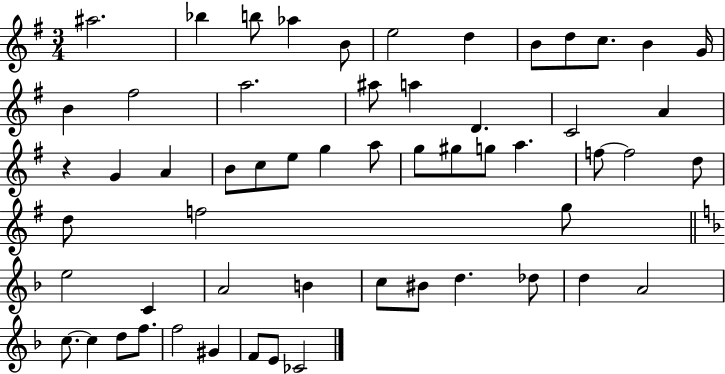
A#5/h. Bb5/q B5/e Ab5/q B4/e E5/h D5/q B4/e D5/e C5/e. B4/q G4/s B4/q F#5/h A5/h. A#5/e A5/q D4/q. C4/h A4/q R/q G4/q A4/q B4/e C5/e E5/e G5/q A5/e G5/e G#5/e G5/e A5/q. F5/e F5/h D5/e D5/e F5/h G5/e E5/h C4/q A4/h B4/q C5/e B#4/e D5/q. Db5/e D5/q A4/h C5/e. C5/q D5/e F5/e. F5/h G#4/q F4/e E4/e Cb4/h